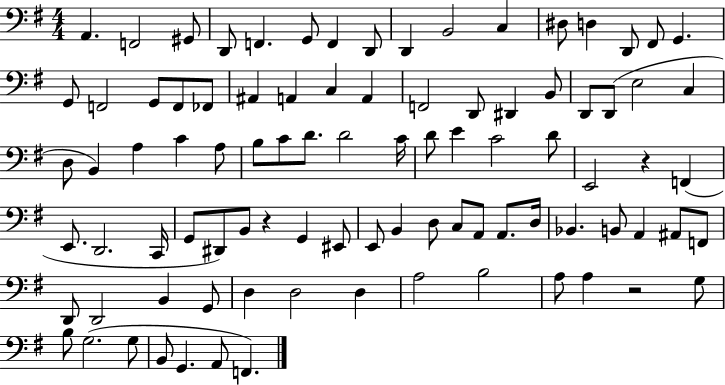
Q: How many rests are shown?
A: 3